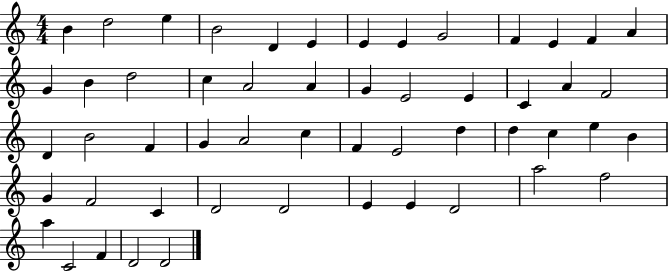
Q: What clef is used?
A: treble